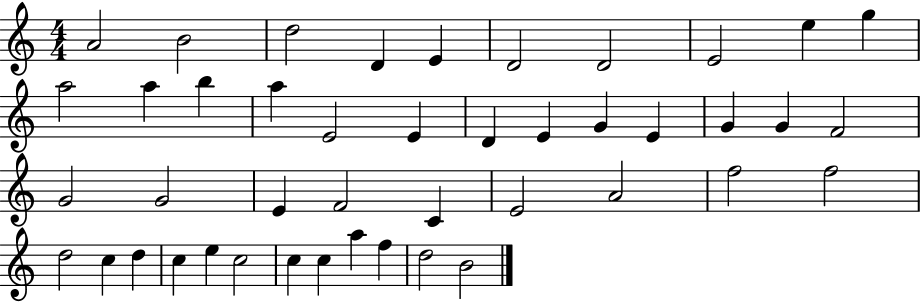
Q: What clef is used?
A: treble